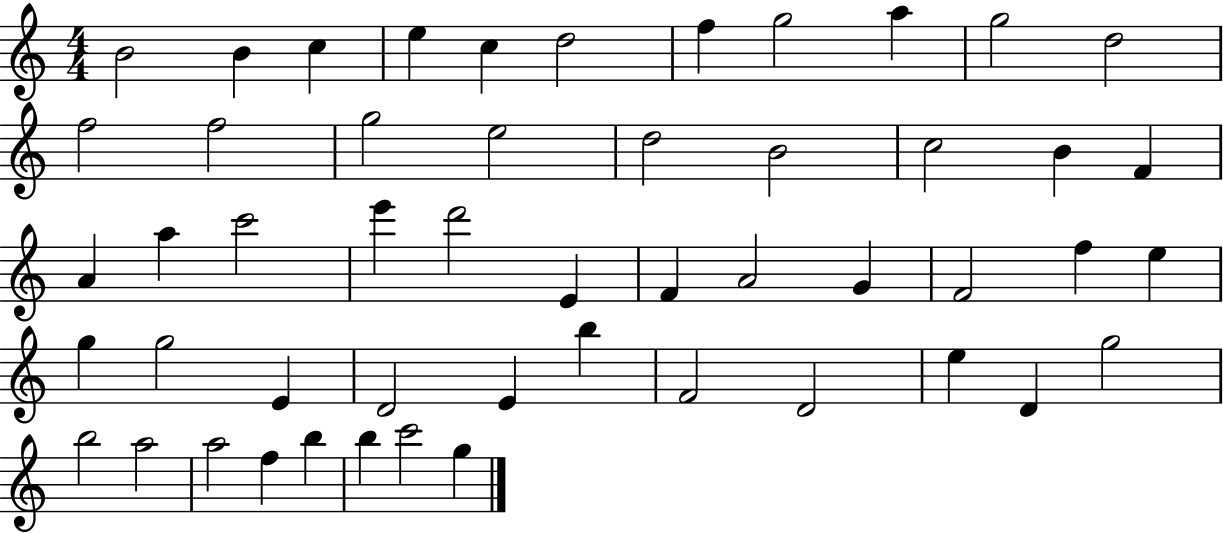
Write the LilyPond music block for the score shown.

{
  \clef treble
  \numericTimeSignature
  \time 4/4
  \key c \major
  b'2 b'4 c''4 | e''4 c''4 d''2 | f''4 g''2 a''4 | g''2 d''2 | \break f''2 f''2 | g''2 e''2 | d''2 b'2 | c''2 b'4 f'4 | \break a'4 a''4 c'''2 | e'''4 d'''2 e'4 | f'4 a'2 g'4 | f'2 f''4 e''4 | \break g''4 g''2 e'4 | d'2 e'4 b''4 | f'2 d'2 | e''4 d'4 g''2 | \break b''2 a''2 | a''2 f''4 b''4 | b''4 c'''2 g''4 | \bar "|."
}